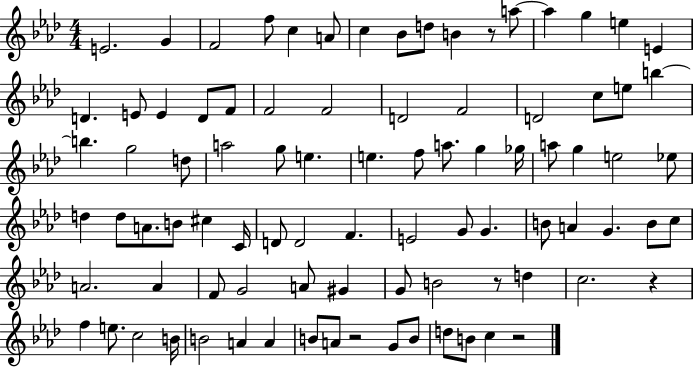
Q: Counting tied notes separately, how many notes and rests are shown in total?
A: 89